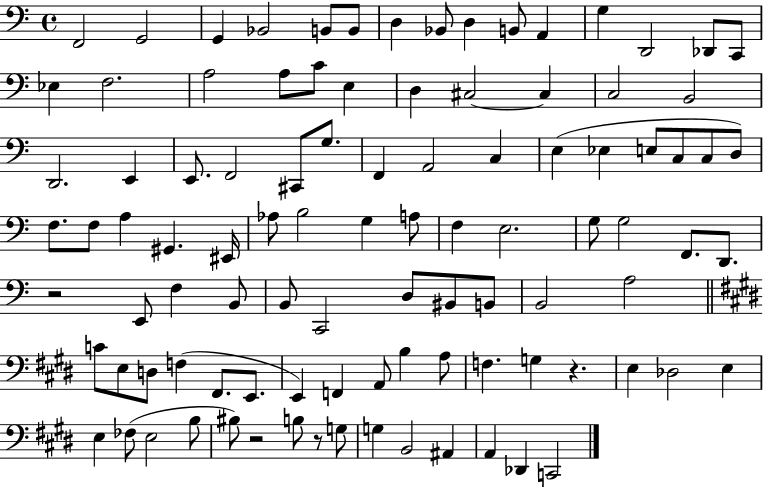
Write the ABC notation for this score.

X:1
T:
M:C
L:1/8
K:C clef=bass
F,,4 G,,4 | G,,2 _B,,4 =B,, =B,, | D,2 _B,, D,2 =B,, A,,2 | G,2 D,,4 _D,, C,, |
_E,2 F,6 | A,4 A, C E,2 | D,2 ^C,4- ^C,2 | C,4 B,,4 |
D,,6 E,,2 | E,,3/2 F,,4 ^C,, G,3/2 | F,,2 A,,4 C,2 | (E,2 _E,2 =E, C, C, D,) |
F,3/2 F, A,2 ^G,,3 ^E,,/2 | _A, B,4 G,2 =A, | F,2 E,6 | G, G,4 F,,3/2 D,,3/2 |
z4 E,, F,2 B,, | B,, C,,4 D, ^B,, =B,, | B,,4 A,4 ||
K:E clef=bass
=C E, =D, (=F,2 ^F,,3/2 E,,3/2 | E,,2) =F,,2 A,, B,2 A, | =F,3 =G,2 z3 | E,2 _D,4 E,2 |
E,2 (_F, E,4 B, | ^B,) z4 =B, z =G, | =G,2 B,,4 ^A,,2 | A,,2 _D,,2 =C,,4 |]